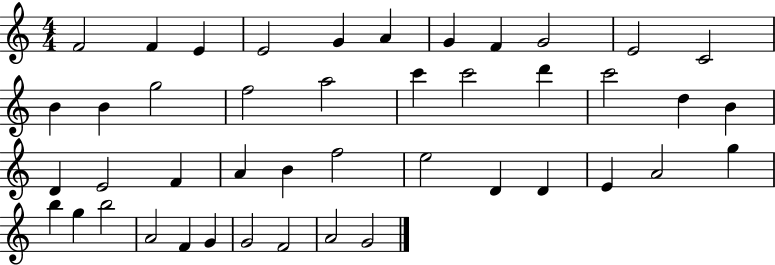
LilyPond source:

{
  \clef treble
  \numericTimeSignature
  \time 4/4
  \key c \major
  f'2 f'4 e'4 | e'2 g'4 a'4 | g'4 f'4 g'2 | e'2 c'2 | \break b'4 b'4 g''2 | f''2 a''2 | c'''4 c'''2 d'''4 | c'''2 d''4 b'4 | \break d'4 e'2 f'4 | a'4 b'4 f''2 | e''2 d'4 d'4 | e'4 a'2 g''4 | \break b''4 g''4 b''2 | a'2 f'4 g'4 | g'2 f'2 | a'2 g'2 | \break \bar "|."
}